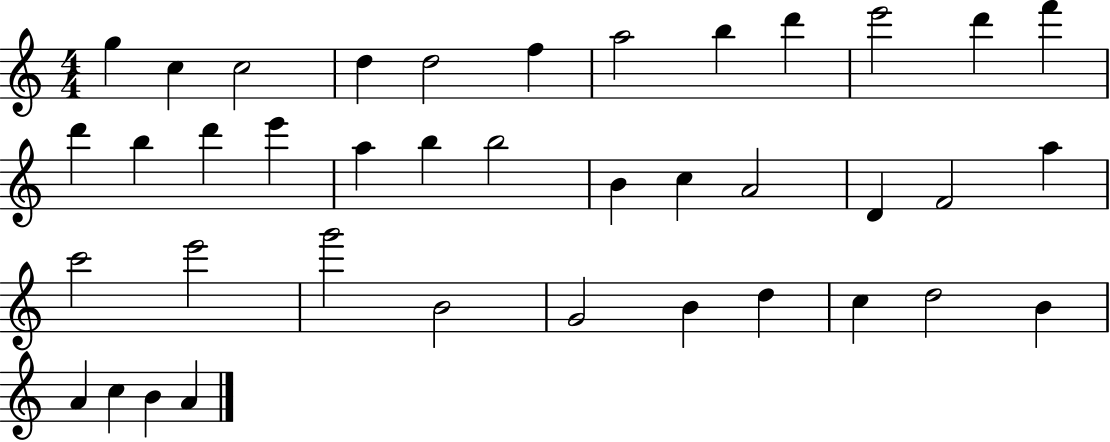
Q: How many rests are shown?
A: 0